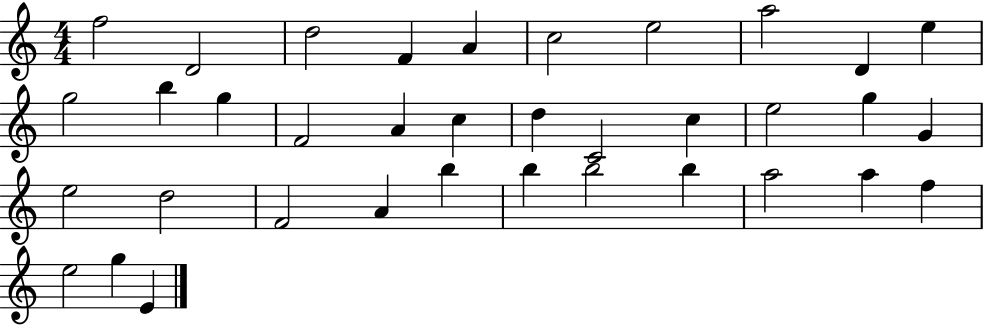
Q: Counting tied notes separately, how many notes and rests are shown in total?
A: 36